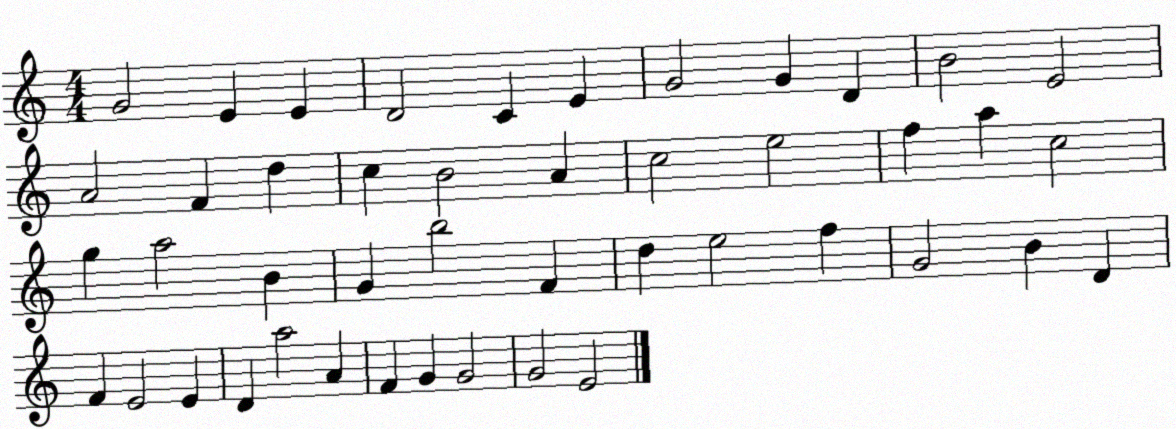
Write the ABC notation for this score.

X:1
T:
M:4/4
L:1/8
K:C
G4 E2 E2 | D4 C2 E2 | G4 G2 D2 | B4 E4 |
A4 F2 d2 | c2 B4 A2 | c4 e4 | f2 a2 c4 |
g2 a4 B2 | G2 b4 F2 | d2 e4 f2 | G4 B2 D2 |
F2 E4 E2 | D2 a4 A2 | F2 G2 G4 | G4 E4 |]